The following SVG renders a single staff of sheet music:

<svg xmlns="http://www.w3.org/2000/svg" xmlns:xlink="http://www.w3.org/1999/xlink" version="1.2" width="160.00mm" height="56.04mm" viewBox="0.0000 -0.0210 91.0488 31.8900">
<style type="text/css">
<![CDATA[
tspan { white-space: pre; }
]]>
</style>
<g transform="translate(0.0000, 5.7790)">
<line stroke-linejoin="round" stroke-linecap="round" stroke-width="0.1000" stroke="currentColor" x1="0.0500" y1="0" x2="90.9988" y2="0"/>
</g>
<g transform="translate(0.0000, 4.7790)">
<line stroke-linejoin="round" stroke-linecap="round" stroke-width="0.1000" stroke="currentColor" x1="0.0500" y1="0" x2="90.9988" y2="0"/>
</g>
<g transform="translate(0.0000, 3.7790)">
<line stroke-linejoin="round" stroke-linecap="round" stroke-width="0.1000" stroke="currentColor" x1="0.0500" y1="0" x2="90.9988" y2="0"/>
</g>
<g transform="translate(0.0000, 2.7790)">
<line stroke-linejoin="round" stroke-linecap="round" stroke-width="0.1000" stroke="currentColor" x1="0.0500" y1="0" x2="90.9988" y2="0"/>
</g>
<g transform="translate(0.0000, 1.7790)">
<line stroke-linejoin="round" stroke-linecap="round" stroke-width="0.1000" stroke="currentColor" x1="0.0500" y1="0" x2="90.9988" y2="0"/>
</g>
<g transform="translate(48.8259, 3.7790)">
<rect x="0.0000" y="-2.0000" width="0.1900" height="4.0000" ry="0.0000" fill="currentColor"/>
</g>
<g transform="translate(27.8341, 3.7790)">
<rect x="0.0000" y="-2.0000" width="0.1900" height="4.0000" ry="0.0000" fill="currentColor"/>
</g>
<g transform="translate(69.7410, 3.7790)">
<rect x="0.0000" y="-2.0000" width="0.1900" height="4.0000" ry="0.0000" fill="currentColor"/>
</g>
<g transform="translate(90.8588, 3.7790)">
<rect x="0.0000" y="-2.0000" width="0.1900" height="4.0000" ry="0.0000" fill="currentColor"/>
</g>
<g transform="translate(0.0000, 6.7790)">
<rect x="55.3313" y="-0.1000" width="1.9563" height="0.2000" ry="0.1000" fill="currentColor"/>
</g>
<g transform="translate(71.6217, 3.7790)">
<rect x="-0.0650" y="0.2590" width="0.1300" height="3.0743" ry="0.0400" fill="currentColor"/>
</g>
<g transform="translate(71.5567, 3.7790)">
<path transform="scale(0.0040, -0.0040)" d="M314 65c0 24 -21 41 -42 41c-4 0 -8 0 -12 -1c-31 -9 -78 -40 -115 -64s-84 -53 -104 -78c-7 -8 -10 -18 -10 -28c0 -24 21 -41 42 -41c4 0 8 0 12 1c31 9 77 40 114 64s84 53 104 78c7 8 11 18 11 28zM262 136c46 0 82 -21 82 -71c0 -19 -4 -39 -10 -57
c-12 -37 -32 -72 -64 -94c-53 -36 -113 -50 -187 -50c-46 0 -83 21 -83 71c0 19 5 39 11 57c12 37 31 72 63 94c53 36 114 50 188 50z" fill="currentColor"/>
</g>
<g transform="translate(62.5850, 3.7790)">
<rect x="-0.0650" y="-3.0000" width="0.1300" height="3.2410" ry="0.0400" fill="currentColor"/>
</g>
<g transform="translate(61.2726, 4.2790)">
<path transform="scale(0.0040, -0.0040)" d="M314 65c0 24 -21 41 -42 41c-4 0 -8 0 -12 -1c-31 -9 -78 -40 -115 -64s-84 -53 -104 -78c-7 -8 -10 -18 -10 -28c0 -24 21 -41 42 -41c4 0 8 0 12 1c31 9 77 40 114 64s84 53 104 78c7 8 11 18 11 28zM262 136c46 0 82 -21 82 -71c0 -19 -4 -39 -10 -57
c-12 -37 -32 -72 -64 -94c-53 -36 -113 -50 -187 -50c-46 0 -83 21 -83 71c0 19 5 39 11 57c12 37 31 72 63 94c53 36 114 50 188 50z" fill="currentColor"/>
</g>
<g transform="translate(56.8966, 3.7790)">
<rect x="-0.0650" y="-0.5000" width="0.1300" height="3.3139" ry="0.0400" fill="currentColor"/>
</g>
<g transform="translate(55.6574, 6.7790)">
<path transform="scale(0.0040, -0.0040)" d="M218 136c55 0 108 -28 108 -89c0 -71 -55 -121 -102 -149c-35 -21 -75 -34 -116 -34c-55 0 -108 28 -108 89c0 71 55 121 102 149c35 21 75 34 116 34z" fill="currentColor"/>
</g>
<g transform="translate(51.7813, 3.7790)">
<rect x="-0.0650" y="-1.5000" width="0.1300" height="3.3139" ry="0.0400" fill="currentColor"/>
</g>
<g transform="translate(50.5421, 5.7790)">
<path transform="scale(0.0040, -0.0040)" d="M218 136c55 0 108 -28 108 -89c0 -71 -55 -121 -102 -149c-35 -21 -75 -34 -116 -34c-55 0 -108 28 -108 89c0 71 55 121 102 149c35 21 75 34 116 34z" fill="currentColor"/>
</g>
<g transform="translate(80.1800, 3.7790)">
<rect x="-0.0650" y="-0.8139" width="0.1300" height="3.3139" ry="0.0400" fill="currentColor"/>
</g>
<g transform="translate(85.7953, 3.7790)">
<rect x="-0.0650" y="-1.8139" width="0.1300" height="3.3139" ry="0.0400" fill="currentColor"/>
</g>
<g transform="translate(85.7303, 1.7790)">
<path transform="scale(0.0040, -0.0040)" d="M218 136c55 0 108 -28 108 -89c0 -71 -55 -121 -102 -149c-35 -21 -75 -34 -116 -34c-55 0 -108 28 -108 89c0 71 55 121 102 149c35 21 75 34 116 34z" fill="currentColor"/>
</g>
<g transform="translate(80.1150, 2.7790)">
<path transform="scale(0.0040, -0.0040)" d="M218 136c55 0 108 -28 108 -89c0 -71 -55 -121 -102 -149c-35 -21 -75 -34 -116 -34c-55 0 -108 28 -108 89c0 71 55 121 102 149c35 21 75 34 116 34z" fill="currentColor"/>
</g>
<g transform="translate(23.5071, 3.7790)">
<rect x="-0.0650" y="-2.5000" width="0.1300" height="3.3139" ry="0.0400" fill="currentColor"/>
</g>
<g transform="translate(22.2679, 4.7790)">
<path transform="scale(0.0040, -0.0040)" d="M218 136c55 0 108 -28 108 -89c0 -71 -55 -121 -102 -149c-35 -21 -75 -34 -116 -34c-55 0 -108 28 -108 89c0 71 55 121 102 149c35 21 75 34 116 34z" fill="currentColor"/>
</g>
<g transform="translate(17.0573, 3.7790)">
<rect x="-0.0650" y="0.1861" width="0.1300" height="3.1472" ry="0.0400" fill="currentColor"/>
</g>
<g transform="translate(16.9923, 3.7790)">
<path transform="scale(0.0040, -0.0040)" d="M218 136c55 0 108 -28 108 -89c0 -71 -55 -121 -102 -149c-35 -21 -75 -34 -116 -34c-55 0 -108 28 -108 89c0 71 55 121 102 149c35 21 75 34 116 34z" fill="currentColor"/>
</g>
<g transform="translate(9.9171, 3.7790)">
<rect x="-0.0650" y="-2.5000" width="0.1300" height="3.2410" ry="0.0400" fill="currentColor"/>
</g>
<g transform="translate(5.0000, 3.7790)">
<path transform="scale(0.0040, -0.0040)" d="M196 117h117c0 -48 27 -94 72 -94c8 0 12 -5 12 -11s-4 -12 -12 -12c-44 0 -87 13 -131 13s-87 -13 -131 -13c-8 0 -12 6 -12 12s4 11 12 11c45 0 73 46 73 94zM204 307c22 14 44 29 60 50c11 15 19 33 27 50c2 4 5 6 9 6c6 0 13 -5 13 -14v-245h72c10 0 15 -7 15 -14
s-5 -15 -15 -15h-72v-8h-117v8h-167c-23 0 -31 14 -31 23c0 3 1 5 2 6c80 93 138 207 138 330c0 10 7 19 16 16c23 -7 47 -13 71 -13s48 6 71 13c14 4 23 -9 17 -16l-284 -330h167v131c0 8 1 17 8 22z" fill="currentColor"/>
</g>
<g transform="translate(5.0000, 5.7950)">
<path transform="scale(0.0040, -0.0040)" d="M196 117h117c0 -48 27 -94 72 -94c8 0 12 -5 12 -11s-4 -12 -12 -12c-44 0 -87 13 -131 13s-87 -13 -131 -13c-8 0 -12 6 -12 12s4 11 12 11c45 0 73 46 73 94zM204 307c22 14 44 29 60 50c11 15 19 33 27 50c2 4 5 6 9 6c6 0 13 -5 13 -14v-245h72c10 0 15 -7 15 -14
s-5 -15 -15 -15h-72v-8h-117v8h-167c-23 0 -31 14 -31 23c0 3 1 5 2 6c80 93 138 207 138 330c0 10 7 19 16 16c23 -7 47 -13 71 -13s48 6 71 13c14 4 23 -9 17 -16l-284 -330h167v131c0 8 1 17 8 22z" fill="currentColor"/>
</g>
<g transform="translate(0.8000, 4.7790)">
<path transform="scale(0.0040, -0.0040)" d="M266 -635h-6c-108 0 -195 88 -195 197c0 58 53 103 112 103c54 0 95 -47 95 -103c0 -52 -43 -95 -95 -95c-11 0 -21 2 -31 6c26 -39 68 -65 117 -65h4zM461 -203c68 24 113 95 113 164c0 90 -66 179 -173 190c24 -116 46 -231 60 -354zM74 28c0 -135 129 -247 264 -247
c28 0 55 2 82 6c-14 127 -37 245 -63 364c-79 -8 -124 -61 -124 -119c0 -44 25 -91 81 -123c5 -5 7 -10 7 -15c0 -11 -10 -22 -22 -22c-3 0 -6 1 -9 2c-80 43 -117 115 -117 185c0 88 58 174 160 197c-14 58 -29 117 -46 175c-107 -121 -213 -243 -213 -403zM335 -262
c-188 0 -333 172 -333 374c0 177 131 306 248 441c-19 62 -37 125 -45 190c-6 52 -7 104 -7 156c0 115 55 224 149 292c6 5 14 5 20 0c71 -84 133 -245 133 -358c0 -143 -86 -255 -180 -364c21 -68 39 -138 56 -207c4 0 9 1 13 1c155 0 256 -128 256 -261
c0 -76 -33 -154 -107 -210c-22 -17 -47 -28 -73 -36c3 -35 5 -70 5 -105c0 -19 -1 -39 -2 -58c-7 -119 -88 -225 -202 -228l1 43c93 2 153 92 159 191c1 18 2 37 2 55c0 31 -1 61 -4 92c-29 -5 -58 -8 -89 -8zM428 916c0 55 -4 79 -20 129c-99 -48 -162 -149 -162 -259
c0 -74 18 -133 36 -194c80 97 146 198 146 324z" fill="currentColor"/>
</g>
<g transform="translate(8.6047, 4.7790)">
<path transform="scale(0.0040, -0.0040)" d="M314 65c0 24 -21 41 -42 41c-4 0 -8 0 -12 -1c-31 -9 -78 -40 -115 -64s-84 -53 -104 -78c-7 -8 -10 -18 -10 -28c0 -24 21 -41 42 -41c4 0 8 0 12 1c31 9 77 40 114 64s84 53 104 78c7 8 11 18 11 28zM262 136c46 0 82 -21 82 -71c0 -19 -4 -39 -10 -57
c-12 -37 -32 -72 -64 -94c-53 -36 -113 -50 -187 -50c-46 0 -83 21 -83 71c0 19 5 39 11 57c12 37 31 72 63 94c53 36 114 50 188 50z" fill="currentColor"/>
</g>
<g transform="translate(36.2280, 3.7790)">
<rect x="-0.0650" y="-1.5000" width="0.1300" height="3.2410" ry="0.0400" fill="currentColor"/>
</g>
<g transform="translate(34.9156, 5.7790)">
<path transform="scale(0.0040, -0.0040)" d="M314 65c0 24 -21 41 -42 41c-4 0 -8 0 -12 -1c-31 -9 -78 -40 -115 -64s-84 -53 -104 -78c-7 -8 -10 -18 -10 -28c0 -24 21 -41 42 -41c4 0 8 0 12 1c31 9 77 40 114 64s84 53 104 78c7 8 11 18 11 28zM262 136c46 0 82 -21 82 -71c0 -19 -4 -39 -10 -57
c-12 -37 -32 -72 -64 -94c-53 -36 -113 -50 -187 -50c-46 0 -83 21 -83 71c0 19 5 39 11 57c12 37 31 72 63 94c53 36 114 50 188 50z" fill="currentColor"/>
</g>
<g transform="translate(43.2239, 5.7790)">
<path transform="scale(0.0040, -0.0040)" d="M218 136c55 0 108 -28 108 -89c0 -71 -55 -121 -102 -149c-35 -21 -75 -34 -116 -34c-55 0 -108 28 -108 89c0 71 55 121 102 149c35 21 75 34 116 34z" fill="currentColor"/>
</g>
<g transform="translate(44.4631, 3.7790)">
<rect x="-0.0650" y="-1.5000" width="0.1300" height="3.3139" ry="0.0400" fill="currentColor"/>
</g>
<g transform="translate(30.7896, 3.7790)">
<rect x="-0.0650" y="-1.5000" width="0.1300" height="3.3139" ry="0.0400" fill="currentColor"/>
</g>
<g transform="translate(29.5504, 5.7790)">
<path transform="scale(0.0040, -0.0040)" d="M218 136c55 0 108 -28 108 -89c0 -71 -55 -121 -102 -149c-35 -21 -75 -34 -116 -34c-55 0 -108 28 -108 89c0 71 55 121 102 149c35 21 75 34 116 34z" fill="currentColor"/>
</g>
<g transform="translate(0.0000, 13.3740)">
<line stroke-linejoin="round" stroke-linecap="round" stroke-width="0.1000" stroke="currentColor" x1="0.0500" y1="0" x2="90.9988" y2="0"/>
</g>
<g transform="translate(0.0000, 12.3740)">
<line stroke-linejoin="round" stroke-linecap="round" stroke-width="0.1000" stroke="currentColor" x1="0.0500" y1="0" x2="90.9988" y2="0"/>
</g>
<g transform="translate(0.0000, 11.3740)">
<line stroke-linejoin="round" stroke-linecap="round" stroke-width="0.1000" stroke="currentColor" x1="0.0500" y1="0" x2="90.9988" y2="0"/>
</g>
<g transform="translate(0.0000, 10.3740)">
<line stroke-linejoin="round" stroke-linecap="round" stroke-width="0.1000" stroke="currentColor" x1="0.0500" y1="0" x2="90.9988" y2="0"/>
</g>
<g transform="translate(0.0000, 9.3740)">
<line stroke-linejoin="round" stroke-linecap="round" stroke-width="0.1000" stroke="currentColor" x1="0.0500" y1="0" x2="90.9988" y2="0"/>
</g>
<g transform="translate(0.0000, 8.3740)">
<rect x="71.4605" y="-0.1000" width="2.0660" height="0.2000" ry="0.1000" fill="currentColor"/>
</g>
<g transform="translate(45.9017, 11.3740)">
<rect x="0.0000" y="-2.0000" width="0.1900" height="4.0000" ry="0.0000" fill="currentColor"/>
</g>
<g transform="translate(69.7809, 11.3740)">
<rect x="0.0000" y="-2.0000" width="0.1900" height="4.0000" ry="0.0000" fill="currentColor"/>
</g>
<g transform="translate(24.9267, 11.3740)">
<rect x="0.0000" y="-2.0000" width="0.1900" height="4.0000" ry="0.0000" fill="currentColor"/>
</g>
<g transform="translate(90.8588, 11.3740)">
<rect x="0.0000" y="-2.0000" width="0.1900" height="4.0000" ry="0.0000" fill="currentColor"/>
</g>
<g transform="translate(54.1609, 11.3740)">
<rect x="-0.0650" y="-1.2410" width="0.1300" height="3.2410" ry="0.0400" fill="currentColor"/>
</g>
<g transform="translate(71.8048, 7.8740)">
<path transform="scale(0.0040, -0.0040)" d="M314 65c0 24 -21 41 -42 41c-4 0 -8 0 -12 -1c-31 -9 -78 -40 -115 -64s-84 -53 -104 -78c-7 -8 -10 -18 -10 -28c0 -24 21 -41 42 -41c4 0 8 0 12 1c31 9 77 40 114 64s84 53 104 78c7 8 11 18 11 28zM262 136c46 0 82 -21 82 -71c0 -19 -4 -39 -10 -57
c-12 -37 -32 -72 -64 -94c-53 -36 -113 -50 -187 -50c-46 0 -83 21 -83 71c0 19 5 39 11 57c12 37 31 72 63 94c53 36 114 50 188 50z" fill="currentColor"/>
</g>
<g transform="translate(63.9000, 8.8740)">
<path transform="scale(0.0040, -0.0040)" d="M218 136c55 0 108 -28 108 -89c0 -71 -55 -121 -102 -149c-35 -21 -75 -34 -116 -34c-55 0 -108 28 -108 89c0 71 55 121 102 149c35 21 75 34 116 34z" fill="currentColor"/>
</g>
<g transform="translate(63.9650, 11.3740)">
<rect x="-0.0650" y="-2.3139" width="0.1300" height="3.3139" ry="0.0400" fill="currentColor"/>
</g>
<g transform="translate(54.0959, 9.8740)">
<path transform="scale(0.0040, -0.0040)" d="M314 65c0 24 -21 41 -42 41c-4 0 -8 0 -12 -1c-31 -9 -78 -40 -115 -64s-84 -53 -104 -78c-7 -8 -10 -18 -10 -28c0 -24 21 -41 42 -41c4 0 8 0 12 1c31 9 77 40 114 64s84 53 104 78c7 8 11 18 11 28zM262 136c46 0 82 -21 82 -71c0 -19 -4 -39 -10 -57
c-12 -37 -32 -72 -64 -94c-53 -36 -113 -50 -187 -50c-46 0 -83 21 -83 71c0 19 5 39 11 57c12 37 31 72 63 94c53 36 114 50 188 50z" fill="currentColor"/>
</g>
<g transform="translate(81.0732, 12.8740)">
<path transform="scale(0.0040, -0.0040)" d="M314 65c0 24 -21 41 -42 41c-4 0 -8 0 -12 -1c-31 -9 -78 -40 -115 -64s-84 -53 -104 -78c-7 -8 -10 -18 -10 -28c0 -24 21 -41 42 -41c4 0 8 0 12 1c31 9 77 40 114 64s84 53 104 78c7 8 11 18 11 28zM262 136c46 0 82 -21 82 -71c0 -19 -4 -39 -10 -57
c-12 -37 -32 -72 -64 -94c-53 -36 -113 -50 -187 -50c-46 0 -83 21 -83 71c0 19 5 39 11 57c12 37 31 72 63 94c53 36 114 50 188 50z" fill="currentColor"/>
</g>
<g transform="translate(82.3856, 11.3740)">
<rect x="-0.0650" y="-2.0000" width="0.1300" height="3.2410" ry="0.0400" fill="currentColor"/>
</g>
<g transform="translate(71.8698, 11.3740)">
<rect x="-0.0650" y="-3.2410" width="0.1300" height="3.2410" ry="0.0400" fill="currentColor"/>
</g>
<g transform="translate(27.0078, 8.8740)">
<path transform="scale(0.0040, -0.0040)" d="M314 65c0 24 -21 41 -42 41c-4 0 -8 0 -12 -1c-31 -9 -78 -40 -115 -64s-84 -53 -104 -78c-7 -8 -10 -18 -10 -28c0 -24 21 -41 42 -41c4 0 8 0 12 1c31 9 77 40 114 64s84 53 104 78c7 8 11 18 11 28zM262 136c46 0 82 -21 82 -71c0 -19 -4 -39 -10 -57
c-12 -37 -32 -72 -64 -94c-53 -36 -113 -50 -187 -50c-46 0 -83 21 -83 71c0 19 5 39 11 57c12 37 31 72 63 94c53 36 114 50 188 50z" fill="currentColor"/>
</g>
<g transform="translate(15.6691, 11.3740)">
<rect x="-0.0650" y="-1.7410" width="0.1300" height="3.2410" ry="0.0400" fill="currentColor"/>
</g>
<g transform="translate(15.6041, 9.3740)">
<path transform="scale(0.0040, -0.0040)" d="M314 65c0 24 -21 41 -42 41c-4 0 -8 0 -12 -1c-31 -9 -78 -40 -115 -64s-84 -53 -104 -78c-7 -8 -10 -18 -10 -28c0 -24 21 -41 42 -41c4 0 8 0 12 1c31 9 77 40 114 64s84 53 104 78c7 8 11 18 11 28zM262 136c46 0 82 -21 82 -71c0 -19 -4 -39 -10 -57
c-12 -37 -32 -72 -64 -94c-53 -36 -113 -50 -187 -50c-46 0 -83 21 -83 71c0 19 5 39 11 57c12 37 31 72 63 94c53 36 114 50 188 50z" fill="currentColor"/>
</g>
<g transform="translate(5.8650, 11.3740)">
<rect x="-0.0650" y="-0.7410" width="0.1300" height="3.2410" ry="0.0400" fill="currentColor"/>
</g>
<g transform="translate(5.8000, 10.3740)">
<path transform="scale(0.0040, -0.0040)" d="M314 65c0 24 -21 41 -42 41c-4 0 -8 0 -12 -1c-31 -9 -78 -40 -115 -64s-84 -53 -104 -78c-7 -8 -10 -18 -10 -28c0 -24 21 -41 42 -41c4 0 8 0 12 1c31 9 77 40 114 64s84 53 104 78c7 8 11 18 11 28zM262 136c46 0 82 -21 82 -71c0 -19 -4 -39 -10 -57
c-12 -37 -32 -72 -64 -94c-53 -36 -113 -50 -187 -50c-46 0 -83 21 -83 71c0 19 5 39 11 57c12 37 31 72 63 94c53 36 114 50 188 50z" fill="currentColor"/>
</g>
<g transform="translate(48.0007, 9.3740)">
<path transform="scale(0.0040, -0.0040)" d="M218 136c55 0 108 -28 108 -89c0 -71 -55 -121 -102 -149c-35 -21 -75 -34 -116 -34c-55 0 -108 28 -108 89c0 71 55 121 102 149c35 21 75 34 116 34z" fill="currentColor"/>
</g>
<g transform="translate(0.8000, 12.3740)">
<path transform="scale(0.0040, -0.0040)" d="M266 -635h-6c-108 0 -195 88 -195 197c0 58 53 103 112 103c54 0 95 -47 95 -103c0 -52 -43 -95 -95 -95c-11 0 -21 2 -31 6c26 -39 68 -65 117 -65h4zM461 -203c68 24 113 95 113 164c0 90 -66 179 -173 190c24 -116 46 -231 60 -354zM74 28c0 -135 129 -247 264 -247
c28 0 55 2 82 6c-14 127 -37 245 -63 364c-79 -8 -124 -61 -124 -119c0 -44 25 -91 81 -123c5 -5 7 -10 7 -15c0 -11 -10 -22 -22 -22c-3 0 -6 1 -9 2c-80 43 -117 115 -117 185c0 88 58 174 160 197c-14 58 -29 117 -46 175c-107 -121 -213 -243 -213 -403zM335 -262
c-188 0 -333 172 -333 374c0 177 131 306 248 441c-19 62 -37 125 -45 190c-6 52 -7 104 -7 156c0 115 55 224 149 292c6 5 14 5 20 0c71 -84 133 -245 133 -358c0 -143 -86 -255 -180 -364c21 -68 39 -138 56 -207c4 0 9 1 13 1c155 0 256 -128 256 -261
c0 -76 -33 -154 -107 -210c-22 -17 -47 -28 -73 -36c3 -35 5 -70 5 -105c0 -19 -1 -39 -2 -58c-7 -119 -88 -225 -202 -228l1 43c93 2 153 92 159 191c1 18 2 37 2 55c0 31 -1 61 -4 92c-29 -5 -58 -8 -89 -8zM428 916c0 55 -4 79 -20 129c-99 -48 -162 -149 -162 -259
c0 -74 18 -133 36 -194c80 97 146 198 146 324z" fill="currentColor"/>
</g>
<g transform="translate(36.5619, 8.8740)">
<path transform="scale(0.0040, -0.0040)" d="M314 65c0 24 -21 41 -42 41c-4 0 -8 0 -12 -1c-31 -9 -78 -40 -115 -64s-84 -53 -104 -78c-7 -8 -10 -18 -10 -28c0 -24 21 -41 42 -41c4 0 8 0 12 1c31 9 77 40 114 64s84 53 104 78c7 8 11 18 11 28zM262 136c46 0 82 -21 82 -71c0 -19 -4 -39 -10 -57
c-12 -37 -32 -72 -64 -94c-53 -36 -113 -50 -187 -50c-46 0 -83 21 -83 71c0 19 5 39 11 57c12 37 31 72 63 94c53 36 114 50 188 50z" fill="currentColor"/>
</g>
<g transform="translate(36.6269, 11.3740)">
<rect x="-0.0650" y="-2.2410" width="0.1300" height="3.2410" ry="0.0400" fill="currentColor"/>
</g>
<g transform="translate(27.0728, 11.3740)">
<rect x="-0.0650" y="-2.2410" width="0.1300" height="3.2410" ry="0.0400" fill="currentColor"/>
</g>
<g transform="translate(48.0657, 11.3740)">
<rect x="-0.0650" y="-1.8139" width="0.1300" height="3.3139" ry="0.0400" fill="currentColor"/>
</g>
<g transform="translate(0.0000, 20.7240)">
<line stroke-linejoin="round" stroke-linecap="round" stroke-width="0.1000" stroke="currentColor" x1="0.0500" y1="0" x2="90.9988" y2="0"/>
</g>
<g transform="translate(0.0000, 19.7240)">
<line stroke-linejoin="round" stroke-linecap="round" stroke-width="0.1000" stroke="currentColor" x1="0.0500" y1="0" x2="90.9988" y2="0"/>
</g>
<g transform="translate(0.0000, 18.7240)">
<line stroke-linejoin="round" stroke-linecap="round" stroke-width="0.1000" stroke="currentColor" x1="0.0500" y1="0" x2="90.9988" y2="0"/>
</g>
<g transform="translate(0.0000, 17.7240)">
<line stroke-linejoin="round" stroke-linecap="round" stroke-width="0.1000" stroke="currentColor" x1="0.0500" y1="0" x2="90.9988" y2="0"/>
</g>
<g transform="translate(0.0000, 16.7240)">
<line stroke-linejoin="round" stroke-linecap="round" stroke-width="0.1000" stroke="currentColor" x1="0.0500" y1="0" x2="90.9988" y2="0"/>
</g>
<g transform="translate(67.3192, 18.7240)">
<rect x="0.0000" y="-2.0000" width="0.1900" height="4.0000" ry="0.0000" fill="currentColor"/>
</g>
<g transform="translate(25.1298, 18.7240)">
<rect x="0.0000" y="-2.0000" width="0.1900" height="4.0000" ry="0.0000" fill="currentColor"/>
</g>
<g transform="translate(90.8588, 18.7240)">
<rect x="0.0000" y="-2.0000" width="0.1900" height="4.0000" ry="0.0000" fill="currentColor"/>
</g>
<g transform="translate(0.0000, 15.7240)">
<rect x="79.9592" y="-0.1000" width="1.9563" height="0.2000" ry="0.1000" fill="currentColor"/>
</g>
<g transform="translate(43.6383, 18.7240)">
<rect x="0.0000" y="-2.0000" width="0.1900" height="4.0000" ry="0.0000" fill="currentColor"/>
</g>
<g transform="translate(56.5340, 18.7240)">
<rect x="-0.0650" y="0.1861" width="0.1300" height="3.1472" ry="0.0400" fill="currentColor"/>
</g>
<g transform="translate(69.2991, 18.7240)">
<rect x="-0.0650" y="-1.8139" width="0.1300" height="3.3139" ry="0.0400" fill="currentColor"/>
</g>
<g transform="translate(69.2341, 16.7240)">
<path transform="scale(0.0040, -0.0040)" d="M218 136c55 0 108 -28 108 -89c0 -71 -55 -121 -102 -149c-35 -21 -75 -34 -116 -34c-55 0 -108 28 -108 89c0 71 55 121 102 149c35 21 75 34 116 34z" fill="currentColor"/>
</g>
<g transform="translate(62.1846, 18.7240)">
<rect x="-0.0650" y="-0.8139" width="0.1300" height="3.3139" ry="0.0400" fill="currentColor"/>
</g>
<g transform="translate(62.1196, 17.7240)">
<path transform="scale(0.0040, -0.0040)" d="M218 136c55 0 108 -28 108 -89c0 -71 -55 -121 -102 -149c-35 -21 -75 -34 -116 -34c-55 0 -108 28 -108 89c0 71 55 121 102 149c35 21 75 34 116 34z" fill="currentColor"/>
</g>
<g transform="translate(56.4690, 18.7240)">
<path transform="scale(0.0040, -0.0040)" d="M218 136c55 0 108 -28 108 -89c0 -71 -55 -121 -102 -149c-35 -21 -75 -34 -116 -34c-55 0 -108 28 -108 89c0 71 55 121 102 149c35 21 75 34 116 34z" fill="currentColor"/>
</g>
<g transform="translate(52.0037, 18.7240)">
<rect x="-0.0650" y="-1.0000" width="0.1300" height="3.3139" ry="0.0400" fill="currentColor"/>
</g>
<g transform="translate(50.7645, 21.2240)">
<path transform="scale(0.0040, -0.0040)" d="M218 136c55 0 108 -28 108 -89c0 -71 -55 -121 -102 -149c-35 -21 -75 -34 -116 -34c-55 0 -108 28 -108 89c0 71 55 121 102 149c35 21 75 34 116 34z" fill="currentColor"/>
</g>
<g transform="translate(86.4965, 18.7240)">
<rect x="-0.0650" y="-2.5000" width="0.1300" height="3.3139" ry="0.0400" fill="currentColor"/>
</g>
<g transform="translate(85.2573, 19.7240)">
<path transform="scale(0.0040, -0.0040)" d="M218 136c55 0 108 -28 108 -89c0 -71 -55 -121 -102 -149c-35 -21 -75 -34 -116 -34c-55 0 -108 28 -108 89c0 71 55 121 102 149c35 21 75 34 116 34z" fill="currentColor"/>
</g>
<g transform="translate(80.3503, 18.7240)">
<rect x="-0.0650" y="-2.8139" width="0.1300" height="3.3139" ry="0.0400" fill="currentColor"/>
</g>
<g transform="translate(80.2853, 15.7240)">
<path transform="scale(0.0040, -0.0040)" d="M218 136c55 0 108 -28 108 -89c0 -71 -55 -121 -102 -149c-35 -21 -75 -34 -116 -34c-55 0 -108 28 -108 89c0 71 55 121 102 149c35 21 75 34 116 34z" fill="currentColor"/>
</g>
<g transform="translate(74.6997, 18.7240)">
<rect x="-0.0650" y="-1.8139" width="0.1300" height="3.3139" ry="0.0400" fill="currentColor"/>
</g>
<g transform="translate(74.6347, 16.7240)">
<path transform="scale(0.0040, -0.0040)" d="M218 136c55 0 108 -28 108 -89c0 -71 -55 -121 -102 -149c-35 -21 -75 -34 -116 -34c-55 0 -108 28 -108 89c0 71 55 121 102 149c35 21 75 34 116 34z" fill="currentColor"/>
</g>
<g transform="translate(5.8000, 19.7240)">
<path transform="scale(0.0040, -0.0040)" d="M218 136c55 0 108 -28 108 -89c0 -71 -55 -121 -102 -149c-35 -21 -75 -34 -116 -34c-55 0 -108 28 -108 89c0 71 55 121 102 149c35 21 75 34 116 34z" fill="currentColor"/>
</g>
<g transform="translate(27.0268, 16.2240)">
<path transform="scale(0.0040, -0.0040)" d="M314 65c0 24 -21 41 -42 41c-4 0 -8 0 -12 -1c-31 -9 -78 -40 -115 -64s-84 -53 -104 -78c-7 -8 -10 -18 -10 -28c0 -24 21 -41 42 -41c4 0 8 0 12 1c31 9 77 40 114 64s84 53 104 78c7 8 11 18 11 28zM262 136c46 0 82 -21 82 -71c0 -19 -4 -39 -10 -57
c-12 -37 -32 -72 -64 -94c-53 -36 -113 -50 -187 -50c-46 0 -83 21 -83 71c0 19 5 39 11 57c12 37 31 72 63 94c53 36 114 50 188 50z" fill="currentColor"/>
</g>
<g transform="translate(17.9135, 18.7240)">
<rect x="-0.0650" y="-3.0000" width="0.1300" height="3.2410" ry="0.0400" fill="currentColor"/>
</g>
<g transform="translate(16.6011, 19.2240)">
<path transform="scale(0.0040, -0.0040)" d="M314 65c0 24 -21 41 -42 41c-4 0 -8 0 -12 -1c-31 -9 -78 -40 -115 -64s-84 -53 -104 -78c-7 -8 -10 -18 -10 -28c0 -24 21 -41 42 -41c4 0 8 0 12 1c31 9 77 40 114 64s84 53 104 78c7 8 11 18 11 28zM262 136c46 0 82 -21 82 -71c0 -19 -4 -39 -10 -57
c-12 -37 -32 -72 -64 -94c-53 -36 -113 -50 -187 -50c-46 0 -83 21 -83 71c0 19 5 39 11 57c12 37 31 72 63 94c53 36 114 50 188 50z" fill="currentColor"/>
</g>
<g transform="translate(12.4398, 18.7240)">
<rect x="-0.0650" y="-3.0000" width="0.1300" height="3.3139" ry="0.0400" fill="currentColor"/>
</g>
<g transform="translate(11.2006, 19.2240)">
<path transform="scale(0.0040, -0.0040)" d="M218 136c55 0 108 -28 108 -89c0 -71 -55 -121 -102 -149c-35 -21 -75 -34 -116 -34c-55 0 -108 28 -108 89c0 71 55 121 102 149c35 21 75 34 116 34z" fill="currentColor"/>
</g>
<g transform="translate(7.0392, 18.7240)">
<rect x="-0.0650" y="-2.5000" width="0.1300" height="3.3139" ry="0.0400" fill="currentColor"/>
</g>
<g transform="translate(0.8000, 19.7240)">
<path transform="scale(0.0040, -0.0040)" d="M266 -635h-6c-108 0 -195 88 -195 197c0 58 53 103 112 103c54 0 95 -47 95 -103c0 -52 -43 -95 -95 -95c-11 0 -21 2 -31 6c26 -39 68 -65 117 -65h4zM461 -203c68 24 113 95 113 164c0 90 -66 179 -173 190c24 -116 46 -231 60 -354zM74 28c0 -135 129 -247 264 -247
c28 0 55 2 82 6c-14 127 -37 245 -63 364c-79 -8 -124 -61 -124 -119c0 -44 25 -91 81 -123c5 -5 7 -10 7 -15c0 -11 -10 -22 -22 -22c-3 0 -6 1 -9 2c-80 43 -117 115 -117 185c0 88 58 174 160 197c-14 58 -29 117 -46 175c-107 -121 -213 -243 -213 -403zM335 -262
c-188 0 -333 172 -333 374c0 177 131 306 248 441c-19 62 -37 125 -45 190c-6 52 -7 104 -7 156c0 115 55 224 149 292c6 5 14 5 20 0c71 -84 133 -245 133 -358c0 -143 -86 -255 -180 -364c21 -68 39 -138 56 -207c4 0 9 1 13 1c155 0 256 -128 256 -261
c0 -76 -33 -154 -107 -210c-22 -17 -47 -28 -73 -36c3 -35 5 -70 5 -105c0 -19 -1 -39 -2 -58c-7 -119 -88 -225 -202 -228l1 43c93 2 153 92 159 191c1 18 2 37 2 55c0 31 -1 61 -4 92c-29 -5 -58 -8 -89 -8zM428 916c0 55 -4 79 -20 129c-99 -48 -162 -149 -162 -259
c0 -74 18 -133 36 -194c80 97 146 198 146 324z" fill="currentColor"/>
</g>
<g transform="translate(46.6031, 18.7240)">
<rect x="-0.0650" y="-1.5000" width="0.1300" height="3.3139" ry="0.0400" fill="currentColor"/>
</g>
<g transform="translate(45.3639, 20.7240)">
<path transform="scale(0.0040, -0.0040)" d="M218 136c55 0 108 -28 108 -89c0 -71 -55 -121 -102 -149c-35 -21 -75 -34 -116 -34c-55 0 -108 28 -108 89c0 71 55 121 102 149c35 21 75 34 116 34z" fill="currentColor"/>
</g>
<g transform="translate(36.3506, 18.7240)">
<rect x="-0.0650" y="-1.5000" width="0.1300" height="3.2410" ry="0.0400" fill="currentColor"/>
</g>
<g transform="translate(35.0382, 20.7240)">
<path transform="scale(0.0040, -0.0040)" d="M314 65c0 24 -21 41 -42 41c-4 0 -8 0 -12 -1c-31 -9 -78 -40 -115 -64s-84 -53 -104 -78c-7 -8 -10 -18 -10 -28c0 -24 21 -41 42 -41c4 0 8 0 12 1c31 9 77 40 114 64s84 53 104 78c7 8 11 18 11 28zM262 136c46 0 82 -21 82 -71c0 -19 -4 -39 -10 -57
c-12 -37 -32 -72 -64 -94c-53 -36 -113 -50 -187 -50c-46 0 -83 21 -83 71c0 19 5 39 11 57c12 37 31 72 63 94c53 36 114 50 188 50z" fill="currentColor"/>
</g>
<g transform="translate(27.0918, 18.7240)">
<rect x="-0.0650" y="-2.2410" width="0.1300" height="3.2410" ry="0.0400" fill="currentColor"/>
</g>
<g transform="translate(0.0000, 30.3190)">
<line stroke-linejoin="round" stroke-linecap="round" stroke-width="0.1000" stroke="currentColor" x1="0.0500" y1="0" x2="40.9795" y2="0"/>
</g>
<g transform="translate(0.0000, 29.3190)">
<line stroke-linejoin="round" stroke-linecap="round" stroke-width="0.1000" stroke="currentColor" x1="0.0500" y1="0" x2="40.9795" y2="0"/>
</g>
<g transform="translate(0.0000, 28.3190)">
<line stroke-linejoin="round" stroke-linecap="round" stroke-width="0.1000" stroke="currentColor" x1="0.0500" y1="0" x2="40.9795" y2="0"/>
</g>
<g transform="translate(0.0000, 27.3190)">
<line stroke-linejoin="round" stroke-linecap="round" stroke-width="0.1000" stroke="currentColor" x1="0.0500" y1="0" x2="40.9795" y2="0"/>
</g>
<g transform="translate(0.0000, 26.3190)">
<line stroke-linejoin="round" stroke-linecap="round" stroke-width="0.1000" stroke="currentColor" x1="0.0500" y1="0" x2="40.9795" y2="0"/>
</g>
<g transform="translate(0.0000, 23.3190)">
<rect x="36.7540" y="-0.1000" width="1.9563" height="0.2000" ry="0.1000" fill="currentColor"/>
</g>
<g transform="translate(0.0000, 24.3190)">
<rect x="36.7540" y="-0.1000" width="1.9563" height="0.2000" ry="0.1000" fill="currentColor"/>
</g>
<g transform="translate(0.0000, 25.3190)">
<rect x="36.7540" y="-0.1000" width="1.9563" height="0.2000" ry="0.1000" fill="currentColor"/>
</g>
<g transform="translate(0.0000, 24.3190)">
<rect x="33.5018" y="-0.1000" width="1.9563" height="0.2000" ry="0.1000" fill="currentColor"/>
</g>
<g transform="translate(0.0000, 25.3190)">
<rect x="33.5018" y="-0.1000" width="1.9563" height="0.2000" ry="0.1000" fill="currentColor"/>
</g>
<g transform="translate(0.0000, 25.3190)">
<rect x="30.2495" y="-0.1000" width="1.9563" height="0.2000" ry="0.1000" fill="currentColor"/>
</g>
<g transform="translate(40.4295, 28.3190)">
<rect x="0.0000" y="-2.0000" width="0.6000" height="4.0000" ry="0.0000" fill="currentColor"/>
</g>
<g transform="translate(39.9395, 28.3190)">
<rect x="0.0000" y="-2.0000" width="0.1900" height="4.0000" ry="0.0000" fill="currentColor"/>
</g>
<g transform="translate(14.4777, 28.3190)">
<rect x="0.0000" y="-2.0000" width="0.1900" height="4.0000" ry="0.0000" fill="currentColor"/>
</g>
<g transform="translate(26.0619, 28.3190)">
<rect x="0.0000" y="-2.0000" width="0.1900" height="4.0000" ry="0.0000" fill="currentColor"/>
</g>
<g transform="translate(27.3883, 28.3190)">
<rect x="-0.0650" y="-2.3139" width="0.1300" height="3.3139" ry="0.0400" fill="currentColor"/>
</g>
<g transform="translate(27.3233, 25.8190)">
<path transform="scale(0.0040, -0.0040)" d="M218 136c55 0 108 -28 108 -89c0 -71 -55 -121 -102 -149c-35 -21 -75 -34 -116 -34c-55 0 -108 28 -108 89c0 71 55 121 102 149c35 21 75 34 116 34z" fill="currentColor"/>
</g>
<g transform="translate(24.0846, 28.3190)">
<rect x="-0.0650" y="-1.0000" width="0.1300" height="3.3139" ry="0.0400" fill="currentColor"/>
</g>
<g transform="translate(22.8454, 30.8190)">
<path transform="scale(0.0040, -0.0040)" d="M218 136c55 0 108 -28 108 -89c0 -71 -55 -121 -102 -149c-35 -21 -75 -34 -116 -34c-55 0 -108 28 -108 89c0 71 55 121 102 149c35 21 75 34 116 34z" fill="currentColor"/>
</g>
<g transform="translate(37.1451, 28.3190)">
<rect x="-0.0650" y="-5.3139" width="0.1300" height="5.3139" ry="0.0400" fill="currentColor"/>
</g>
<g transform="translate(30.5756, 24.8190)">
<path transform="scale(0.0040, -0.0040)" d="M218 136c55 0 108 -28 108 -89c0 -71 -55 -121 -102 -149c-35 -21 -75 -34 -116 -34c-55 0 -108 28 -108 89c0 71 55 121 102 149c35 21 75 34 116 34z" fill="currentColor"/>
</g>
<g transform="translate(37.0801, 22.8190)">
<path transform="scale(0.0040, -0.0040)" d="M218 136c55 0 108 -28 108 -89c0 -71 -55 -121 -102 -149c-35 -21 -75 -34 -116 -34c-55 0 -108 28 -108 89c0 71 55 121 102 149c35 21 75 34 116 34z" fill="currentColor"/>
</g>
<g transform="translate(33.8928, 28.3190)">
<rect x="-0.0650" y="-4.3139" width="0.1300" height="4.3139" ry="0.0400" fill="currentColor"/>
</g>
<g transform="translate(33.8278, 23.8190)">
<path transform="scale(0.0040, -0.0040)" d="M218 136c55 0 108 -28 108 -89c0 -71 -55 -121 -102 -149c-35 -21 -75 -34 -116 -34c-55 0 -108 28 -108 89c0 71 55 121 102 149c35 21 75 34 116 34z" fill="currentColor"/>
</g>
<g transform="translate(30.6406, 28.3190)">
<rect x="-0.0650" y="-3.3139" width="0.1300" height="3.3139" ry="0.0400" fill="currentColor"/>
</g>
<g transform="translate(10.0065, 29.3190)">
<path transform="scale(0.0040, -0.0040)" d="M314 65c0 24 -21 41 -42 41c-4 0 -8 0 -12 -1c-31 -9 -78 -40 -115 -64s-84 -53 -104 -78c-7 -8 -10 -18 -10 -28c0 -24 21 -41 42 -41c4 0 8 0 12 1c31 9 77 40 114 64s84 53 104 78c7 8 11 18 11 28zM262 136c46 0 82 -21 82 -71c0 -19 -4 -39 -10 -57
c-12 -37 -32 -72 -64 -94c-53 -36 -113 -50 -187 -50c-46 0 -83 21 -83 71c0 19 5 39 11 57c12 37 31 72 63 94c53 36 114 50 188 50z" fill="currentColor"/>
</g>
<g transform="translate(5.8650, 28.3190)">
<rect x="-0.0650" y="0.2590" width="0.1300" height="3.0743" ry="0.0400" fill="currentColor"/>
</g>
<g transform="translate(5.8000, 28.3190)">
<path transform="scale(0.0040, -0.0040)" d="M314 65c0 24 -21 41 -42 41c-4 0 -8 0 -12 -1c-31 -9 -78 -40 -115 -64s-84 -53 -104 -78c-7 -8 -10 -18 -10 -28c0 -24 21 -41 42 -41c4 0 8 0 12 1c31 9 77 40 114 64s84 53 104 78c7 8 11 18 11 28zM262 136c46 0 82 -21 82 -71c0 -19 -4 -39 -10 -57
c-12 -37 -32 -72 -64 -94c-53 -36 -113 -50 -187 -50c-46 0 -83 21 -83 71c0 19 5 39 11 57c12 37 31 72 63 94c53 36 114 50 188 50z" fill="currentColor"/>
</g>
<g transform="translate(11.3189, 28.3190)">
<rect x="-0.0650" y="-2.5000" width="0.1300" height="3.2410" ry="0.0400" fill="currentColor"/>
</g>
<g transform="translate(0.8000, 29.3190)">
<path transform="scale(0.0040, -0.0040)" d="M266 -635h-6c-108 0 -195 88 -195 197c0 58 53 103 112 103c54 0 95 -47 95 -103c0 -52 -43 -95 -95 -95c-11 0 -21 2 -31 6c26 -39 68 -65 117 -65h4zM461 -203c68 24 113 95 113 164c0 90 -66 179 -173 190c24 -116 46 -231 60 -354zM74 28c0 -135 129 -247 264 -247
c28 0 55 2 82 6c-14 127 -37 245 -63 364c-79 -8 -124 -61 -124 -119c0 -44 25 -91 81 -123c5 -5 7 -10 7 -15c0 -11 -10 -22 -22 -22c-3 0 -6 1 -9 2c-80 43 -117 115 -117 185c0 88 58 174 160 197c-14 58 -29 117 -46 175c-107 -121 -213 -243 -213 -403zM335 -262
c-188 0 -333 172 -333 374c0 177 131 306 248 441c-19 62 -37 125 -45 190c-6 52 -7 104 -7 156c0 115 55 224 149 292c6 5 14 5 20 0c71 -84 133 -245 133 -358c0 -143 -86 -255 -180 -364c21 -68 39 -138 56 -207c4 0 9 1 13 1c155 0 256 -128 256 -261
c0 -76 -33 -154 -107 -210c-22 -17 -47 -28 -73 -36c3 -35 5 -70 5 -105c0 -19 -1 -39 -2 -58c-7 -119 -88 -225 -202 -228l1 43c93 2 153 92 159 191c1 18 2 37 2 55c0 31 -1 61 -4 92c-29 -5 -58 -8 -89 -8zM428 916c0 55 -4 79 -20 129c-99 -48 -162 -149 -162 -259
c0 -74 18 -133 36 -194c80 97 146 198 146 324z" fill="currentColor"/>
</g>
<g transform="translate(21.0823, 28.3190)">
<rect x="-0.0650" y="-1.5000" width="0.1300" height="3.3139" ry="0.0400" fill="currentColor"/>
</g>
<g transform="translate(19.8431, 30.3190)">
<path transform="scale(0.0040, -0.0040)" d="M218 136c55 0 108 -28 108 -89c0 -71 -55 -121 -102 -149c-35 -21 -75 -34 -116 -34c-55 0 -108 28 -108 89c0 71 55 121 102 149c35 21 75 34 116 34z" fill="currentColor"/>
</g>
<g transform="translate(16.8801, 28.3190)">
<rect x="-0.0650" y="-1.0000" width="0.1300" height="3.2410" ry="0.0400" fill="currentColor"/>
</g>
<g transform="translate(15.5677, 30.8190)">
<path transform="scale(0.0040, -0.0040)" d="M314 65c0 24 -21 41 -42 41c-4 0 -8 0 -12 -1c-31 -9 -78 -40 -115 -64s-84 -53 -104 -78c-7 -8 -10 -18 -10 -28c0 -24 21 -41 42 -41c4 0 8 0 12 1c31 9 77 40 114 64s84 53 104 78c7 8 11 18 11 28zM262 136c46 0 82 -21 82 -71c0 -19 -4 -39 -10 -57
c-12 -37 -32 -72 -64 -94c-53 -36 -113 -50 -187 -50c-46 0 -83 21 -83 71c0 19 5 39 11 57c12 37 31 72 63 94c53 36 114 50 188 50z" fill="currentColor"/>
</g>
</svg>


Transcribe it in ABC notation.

X:1
T:
M:4/4
L:1/8
K:C
G4 B2 G2 | E2 E4 E2 | E2 C2 A4 | B4 d2 f2 |
d4 f4 | g4 g4 | f2 e4 g2 | b4 F4 |
G2 A2 A4 | g4 E4 | E2 D2 B2 d2 | f2 f2 a2 G2 |
B4 G4 | D4 E2 D2 | g2 b2 d'2 f'2 |]